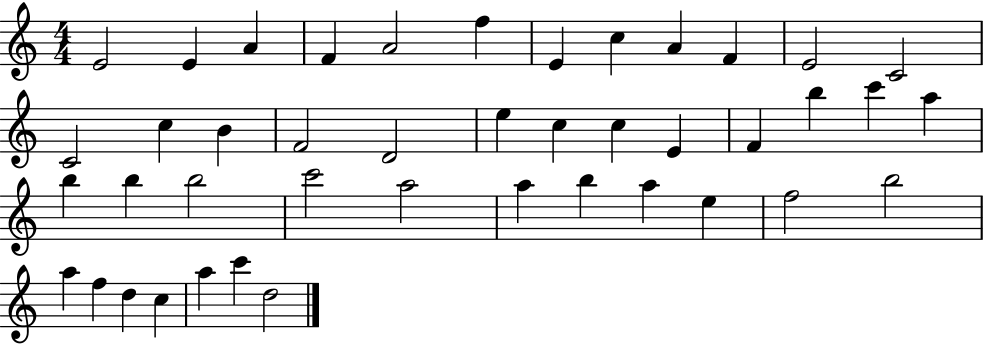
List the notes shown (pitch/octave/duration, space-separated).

E4/h E4/q A4/q F4/q A4/h F5/q E4/q C5/q A4/q F4/q E4/h C4/h C4/h C5/q B4/q F4/h D4/h E5/q C5/q C5/q E4/q F4/q B5/q C6/q A5/q B5/q B5/q B5/h C6/h A5/h A5/q B5/q A5/q E5/q F5/h B5/h A5/q F5/q D5/q C5/q A5/q C6/q D5/h